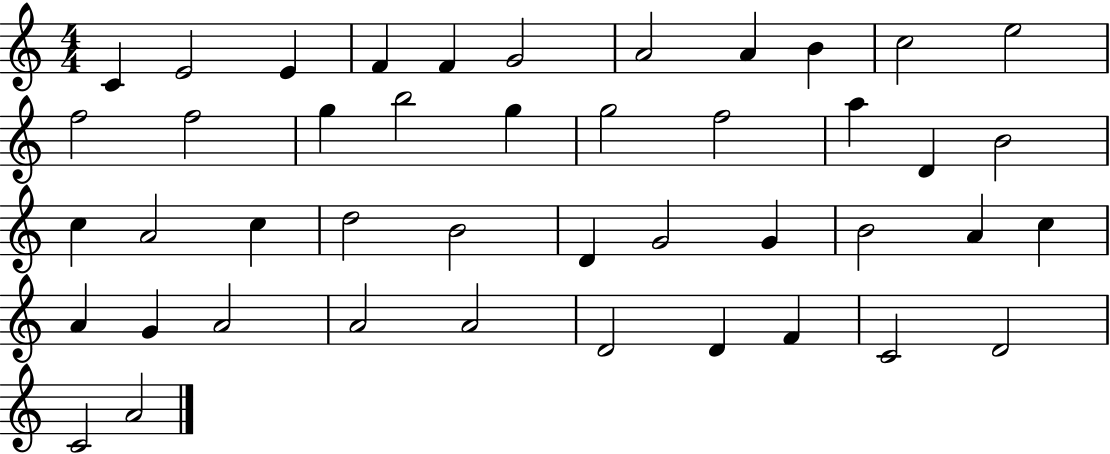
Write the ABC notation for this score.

X:1
T:
M:4/4
L:1/8
K:C
C2 E4 E2 | F2 F2 G4 | A4 A2 B2 | c4 e4 |
f4 f4 | g2 b4 g2 | g4 f4 | a2 D2 B4 |
c2 A4 c2 | d4 B4 | D2 G4 G2 | B4 A2 c2 |
A2 G2 A4 | A4 A4 | D4 D2 F2 | C4 D4 |
C4 A4 |]